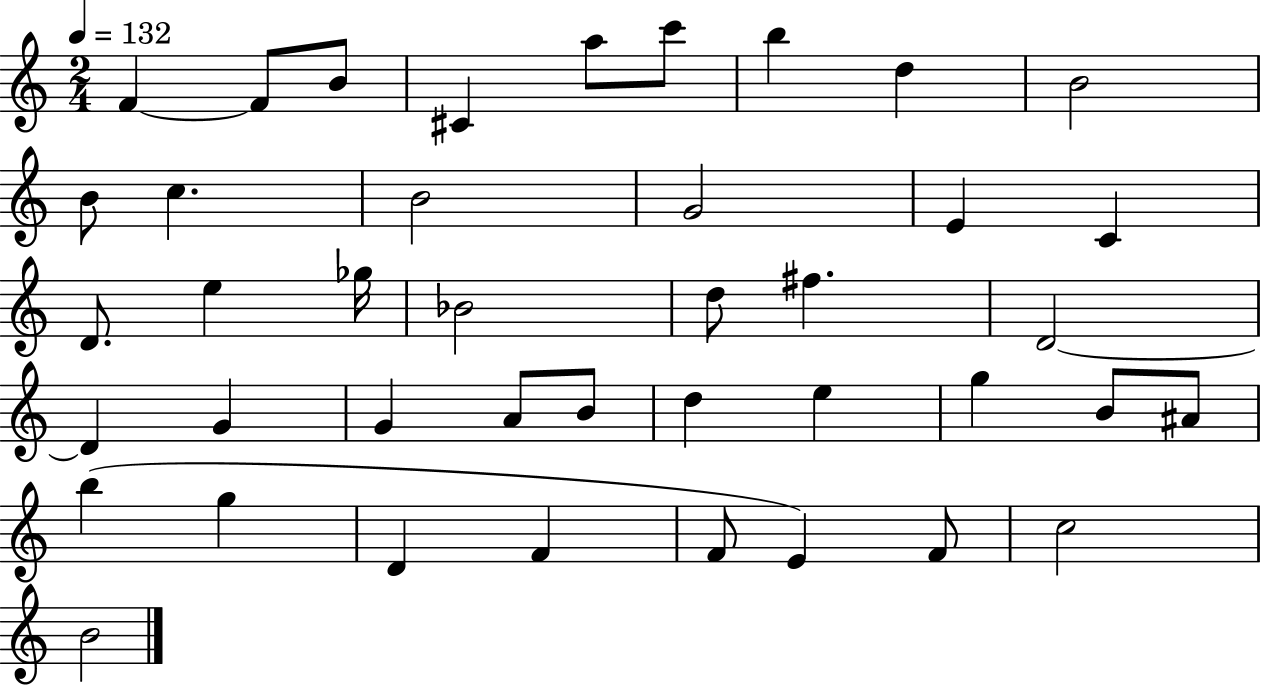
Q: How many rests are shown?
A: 0